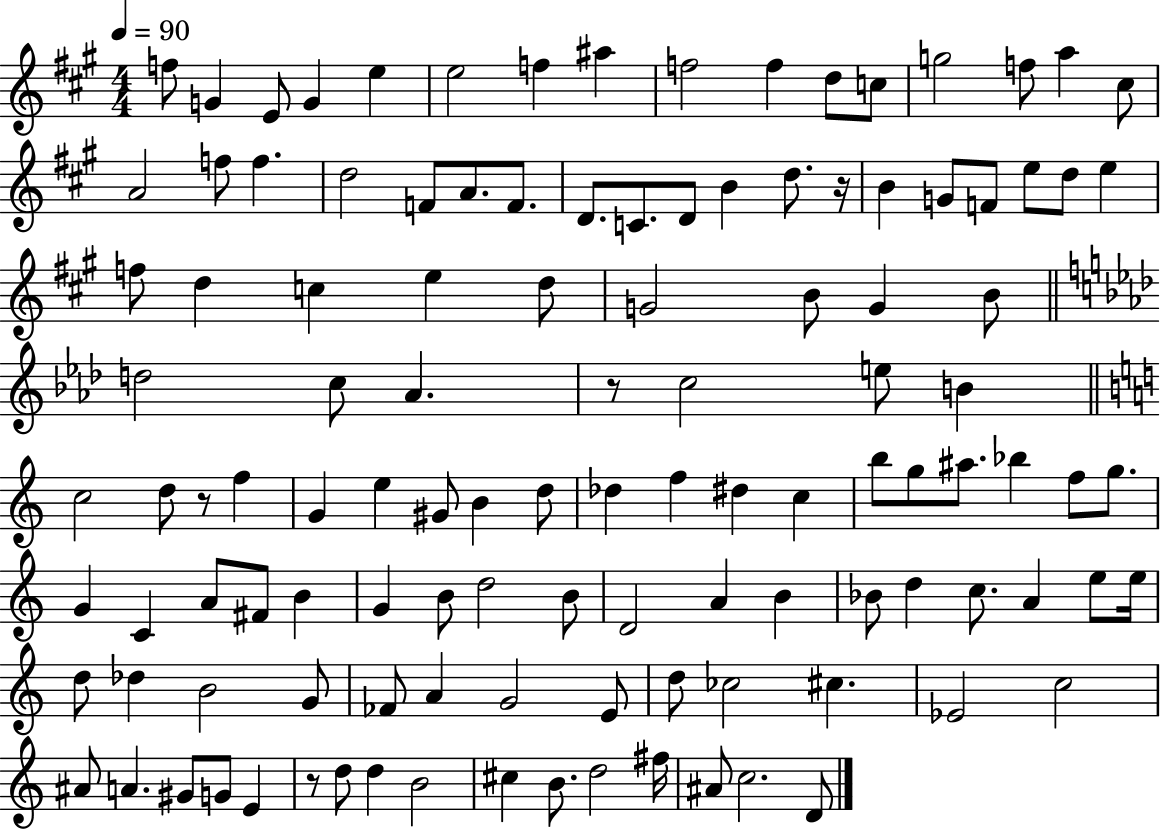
{
  \clef treble
  \numericTimeSignature
  \time 4/4
  \key a \major
  \tempo 4 = 90
  f''8 g'4 e'8 g'4 e''4 | e''2 f''4 ais''4 | f''2 f''4 d''8 c''8 | g''2 f''8 a''4 cis''8 | \break a'2 f''8 f''4. | d''2 f'8 a'8. f'8. | d'8. c'8. d'8 b'4 d''8. r16 | b'4 g'8 f'8 e''8 d''8 e''4 | \break f''8 d''4 c''4 e''4 d''8 | g'2 b'8 g'4 b'8 | \bar "||" \break \key f \minor d''2 c''8 aes'4. | r8 c''2 e''8 b'4 | \bar "||" \break \key a \minor c''2 d''8 r8 f''4 | g'4 e''4 gis'8 b'4 d''8 | des''4 f''4 dis''4 c''4 | b''8 g''8 ais''8. bes''4 f''8 g''8. | \break g'4 c'4 a'8 fis'8 b'4 | g'4 b'8 d''2 b'8 | d'2 a'4 b'4 | bes'8 d''4 c''8. a'4 e''8 e''16 | \break d''8 des''4 b'2 g'8 | fes'8 a'4 g'2 e'8 | d''8 ces''2 cis''4. | ees'2 c''2 | \break ais'8 a'4. gis'8 g'8 e'4 | r8 d''8 d''4 b'2 | cis''4 b'8. d''2 fis''16 | ais'8 c''2. d'8 | \break \bar "|."
}